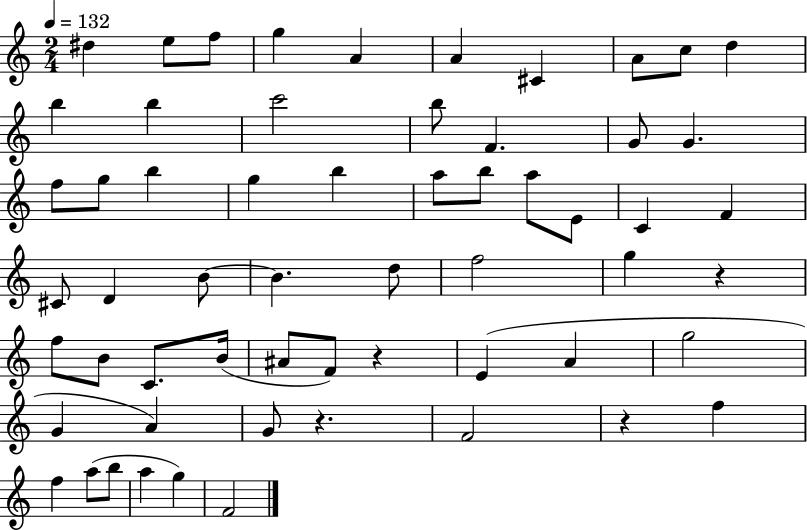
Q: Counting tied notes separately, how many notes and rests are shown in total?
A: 59